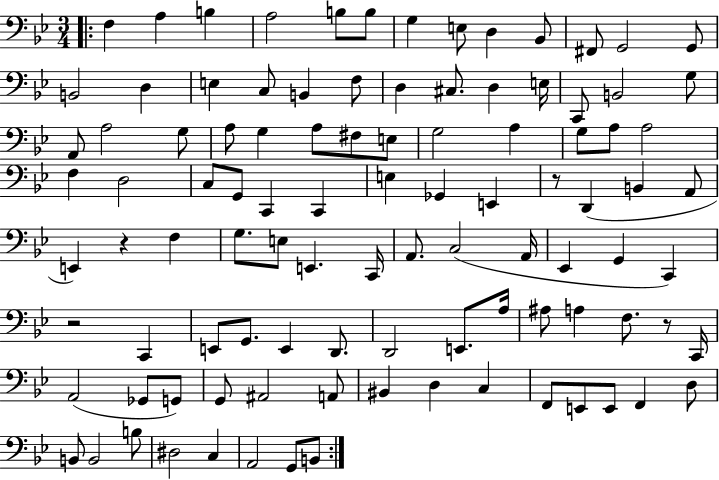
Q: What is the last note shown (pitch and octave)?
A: B2